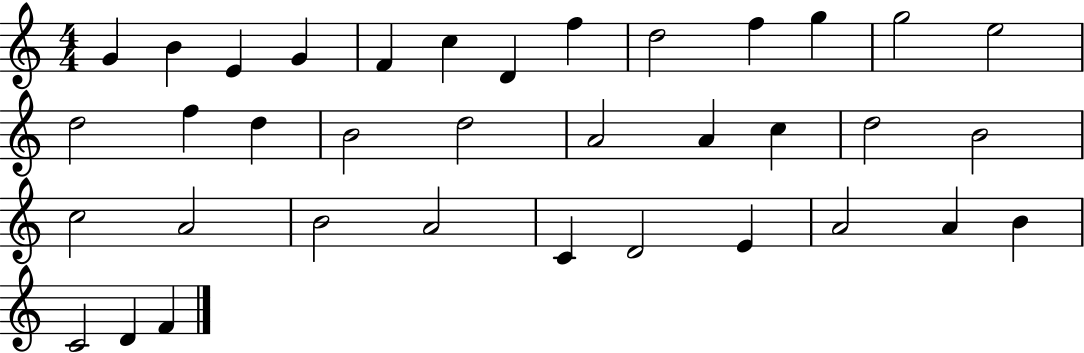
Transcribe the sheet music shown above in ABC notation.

X:1
T:
M:4/4
L:1/8
K:C
G2 B2 E2 G2 | F2 c2 D2 f2 | d4 f2 g2 | g4 e4 |
d4 f2 d2 | B4 d4 | A4 A2 c2 | d4 B4 |
c4 A4 | B4 A4 | C2 D4 E2 | A4 A2 B2 |
C4 D2 F2 |]